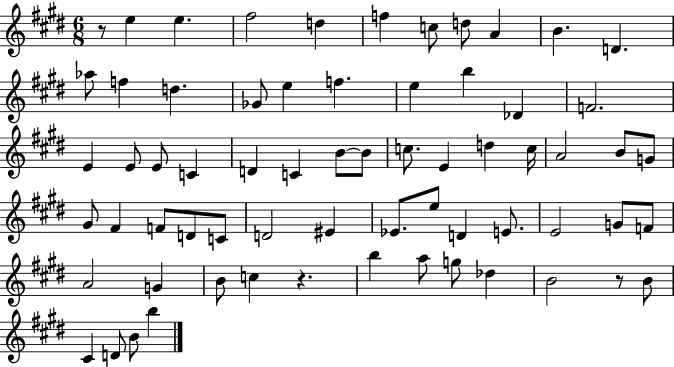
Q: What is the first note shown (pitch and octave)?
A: E5